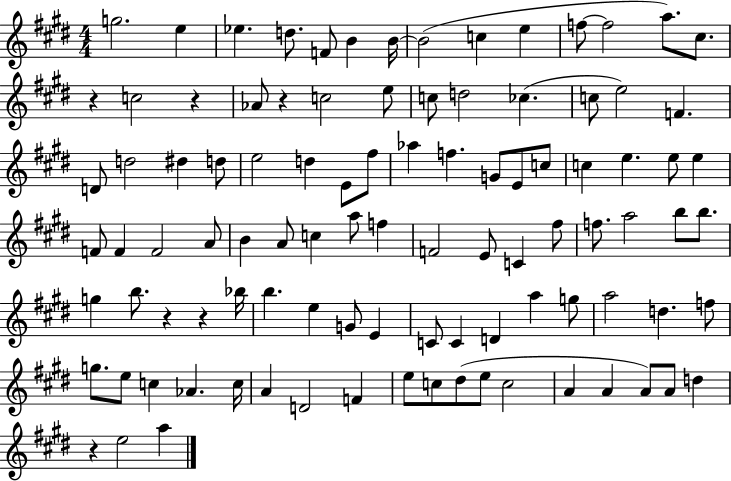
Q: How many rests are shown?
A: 6